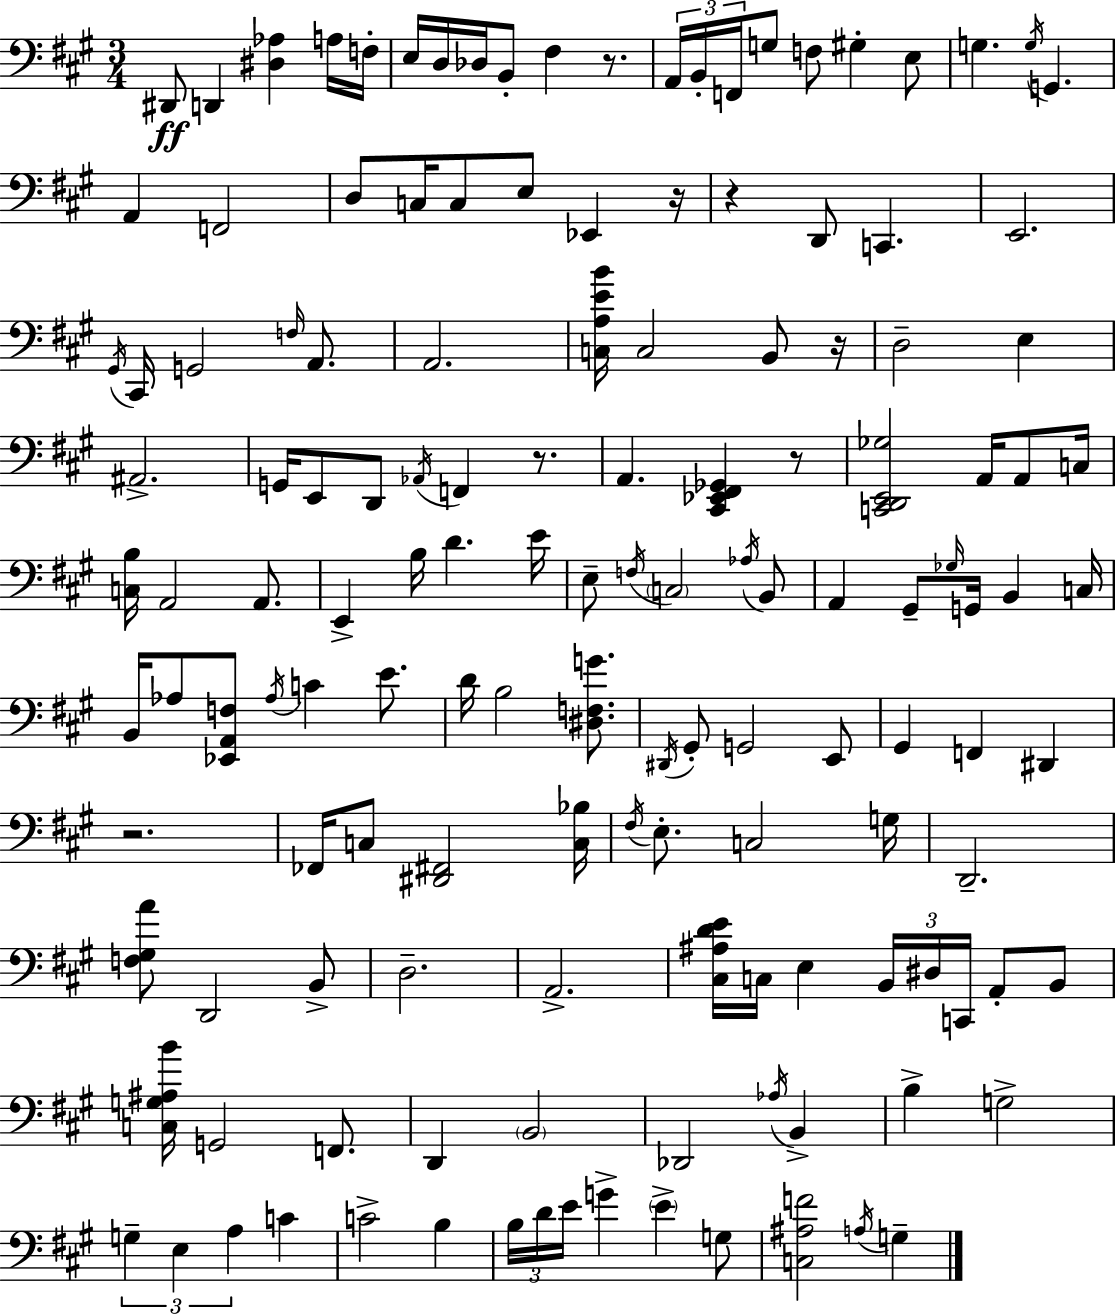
X:1
T:
M:3/4
L:1/8
K:A clef=bass
!ff!^D,, =D,,2 [^D,_A,]2 =A,/2 .=F,/2 | E,/2 D,/2 _D,/2 .B,, F,2 z3/2 | (3A,,/2 .B,,/2 =F,,/2 =G, =F, .^G,2 E, | =G,3 {/=G,/2} =G,,3 |
A,,2 =F,,4 | D, =C,/2 =C, E, _E,,2 z/2 | z2 D,, =C,,3 | E,,6 |
{/G,,/2} C,,/2 =G,,4 {=F,/2} A,,3/2 | A,,6 | [=C,A,EB]/2 =C,4 B,, z/2 | !tenuto!D,4 E,2 |
!accent!^A,,6 | =G,,/2 E,, D,, {/_A,,/2} =F,,2 z3/2 | A,,3 [C,,_E,,F,,_G,,]2 z | [=C,,D,,E,,_G,]4 A,,/2 A,, =C,/2 |
[=C,B,]/2 A,,4 A,,3/2 | !accent!E,,2 B,/2 D3 E/2 | !tenuto!E, {/=F,/2} =C,4 {/_A,/2} B,, | A,,2 !tenuto!G,, {_G,/2} =G,,/2 B,,2 =C,/2 |
B,,/2 _A, [_E,,=A,,=F,] {/_A,/2} =C2 =E3/2 | D/2 B,4 [^D,=F,=G]3/2 | {/^D,,/2} .G,, =G,,4 E,, | G,,2 =F,,2 ^D,,2 |
z6 | _F,,/2 =C, [^D,,^F,,]4 [=C,_B,]/2 | {/F,/2} .E,3/2 =C,4 =G,/2 | !tenuto!D,,6 |
[=F,G,A] D,,4 !accent!B,, | !tenuto!D,6 | !accent!A,,6 | [C,^A,DE]/2 =C,/2 E,2 (3B,,/2 ^D,/2 =C,,/2 .=A,, B,, |
[=C,=G,^A,B]/2 =G,,4 =F,,3/2 | D,,2 B,,4 | _D,,4 {/_A,/2} !accent!B,,2 | !accent!B,2 !accent!=G,4 |
(3!tenuto!=G,2 E,2 A,2 =C2 | !accent!=C4 B,2 | (3B,/2 D/2 E/2 !accent!=G2 !accent!E2 =G, | [=C,^A,=F]4 {/=A,/2} !tenuto!=G,2 |]